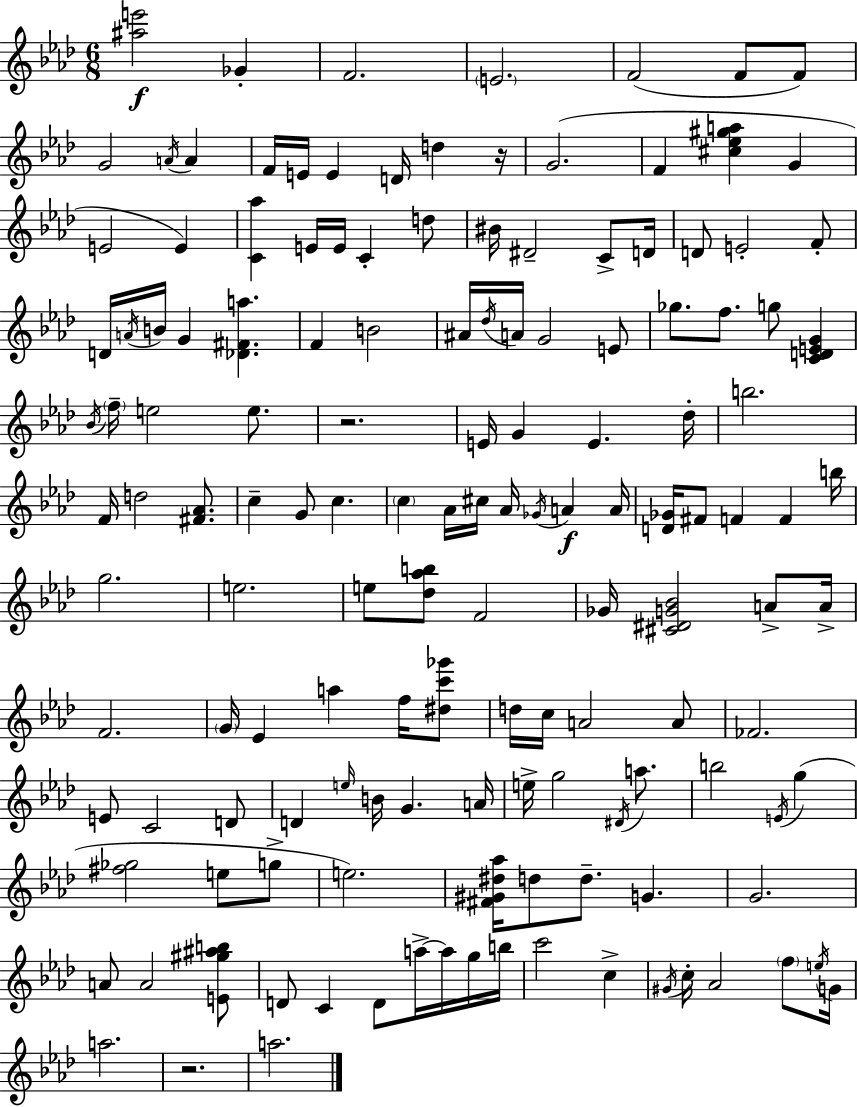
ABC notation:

X:1
T:
M:6/8
L:1/8
K:Fm
!f![^a=e']4 ._G2 | F6 | =E6 | (F4 F F) |
G4 {/=A/2} =A2 | F/2 =E/2 =E2 =D/2 =d2 z/2 | (G6 | F2 [^ce^g=a]2 =G2 |
=E4 =E2) | [Ca]2 =E/2 =E/2 .C2 =d | ^B/2 !tenuto!^D4 !accent!C =D/2 | =D .=E4 .F |
=D/2 {/=A/2} =B/2 G2 [_D^F=a]3 | F2 =B4 | ^A/2 {/d/2} =A/2 G4 =E | _g3/2 f3/2 =g [C=D=E=G]2 |
{/B/2} !tenuto!f/2 =e4 =e3/2 | z6 | =E/2 G2 =E3 .d/2 | =b6 |
F/2 =d4 [^FA]3/2 | !tenuto!c2 G c3 | c2 A/2 ^c/2 A/2 {/_G/2} !f!=A2 =A/2 | [=D_G]/2 ^F =F2 =F2 =b/2 |
g6 | =e6 | =e [da=b] F4 | _G/2 [^C^D=GB]4 !accent!=A !accent!=A/2 |
F6 | G/2 E2 =a2 f/2 [^dc'_g'] | =d/2 c/2 =A4 =A | _F6 |
=E C4 =D | =D2 {=e/2} =B/2 G3 =A/2 | !accent!=e/2 g4 {/^D/2} =a3/2 | =b4 {/=E/2} (g2 |
[^f_g]4 =e !accent!=g | =e6) | [^F^G^da]/2 =d !tenuto!=d3/2 =G3 | G6 |
=A =A4 [=E^g^a=b] | =D C2 =D !accent!=a/2- =a/2 g/2 =b/2 | c'4 !accent!c2 | {/^G/2} .c/2 A4 f {/=e/2} =G/2 |
=a6 | z6 | =a6 |]